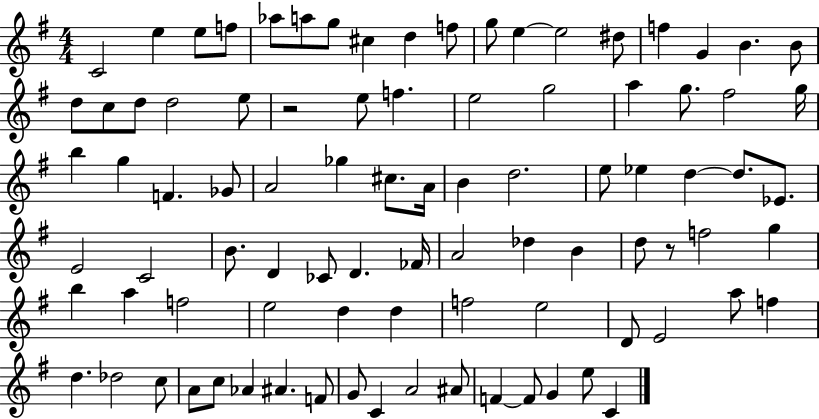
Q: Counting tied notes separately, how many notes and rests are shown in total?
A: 90